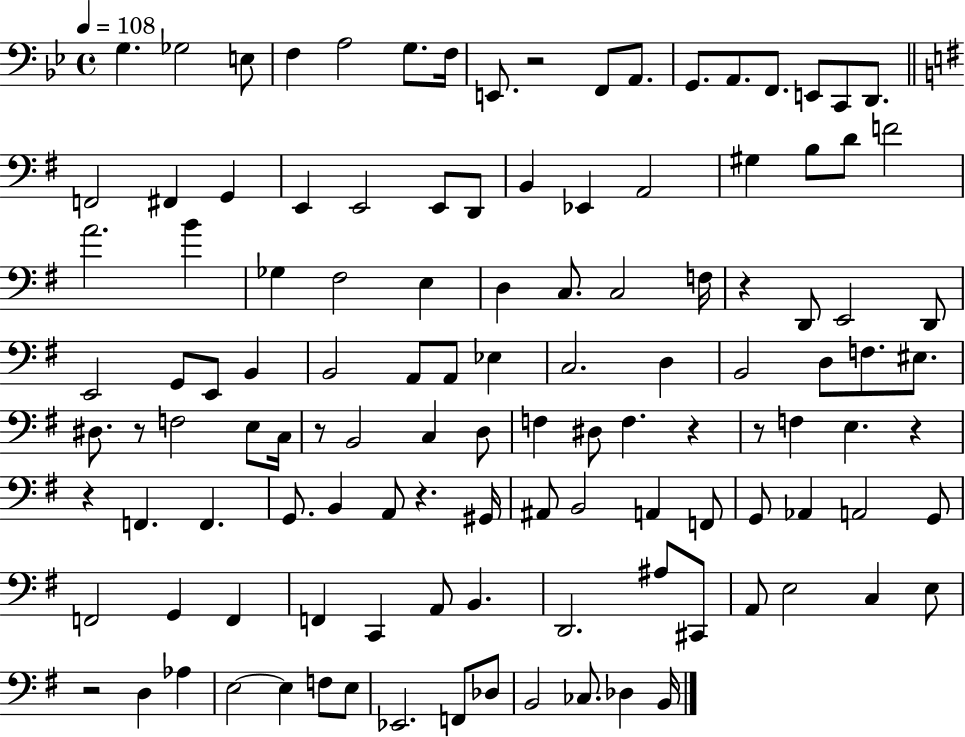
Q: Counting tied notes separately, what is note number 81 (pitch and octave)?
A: A2